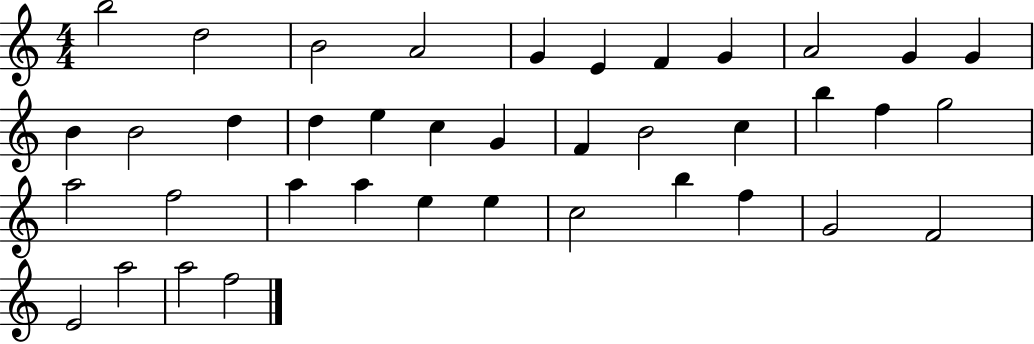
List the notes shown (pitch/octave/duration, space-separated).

B5/h D5/h B4/h A4/h G4/q E4/q F4/q G4/q A4/h G4/q G4/q B4/q B4/h D5/q D5/q E5/q C5/q G4/q F4/q B4/h C5/q B5/q F5/q G5/h A5/h F5/h A5/q A5/q E5/q E5/q C5/h B5/q F5/q G4/h F4/h E4/h A5/h A5/h F5/h